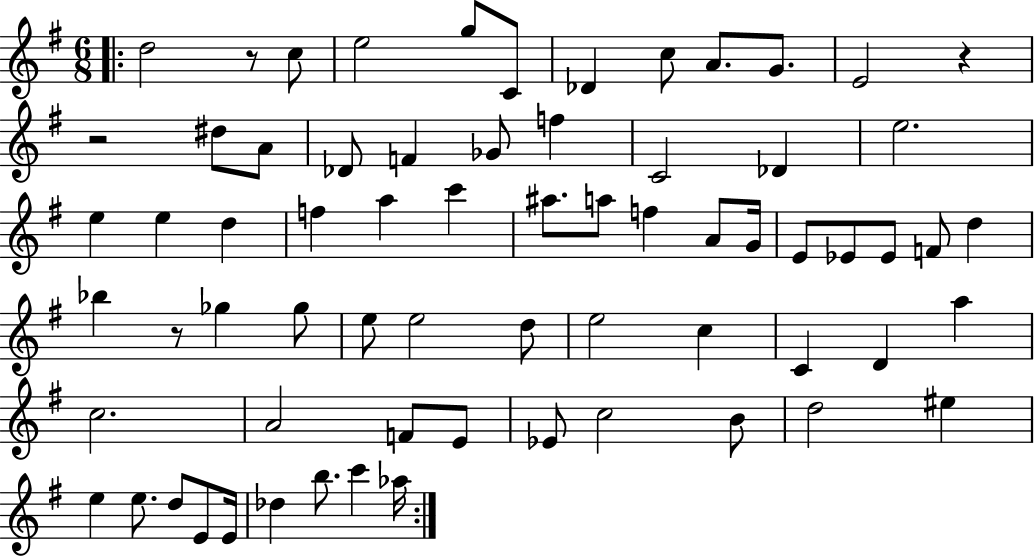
X:1
T:
M:6/8
L:1/8
K:G
|: d4 z c | e4 g C | _D2 c A3/2 G3/2 | E4 z2 |
z4 ^d A | _D =F2 _G =f2 | C4 _D2 | e6 |
e2 e2 d2 | =f2 a2 c'2 | ^a3/2 =a =f2 =A G/2 | E _E _E =F d2 |
_b2 z _g2 _g | e e4 d | e4 c2 | C2 D2 a2 |
c6 | A4 =F E | _E c4 B | d4 ^e2 |
e2 e3/2 d E E/2 | _d2 b3/2 c'2 _a/2 :|